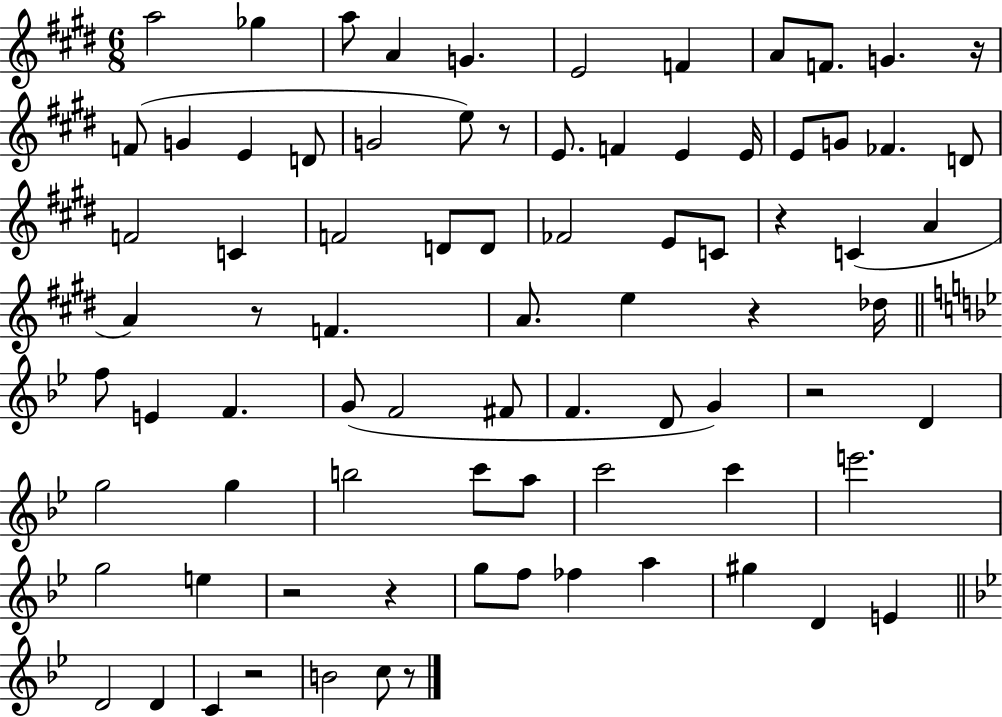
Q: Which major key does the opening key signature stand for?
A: E major